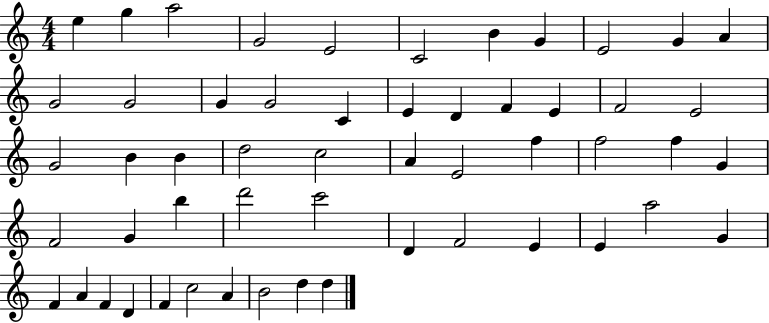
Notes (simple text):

E5/q G5/q A5/h G4/h E4/h C4/h B4/q G4/q E4/h G4/q A4/q G4/h G4/h G4/q G4/h C4/q E4/q D4/q F4/q E4/q F4/h E4/h G4/h B4/q B4/q D5/h C5/h A4/q E4/h F5/q F5/h F5/q G4/q F4/h G4/q B5/q D6/h C6/h D4/q F4/h E4/q E4/q A5/h G4/q F4/q A4/q F4/q D4/q F4/q C5/h A4/q B4/h D5/q D5/q